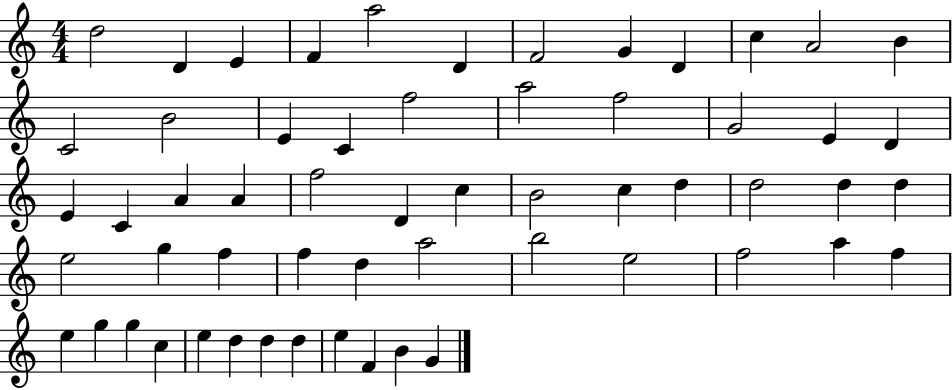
X:1
T:
M:4/4
L:1/8
K:C
d4 D2 E2 | F2 a4 D2 | F4 G2 D2 | c2 A4 B2 |
C4 B4 | E2 C2 f4 | a4 f4 | G4 E2 D2 |
E2 C2 A2 A2 | f4 D2 c2 | B4 c2 d2 | d4 d2 d2 |
e4 g2 f2 | f2 d2 a4 | b4 e4 | f4 a2 f2 |
e2 g2 g2 c2 | e2 d2 d2 d2 | e2 F2 B2 G2 |]